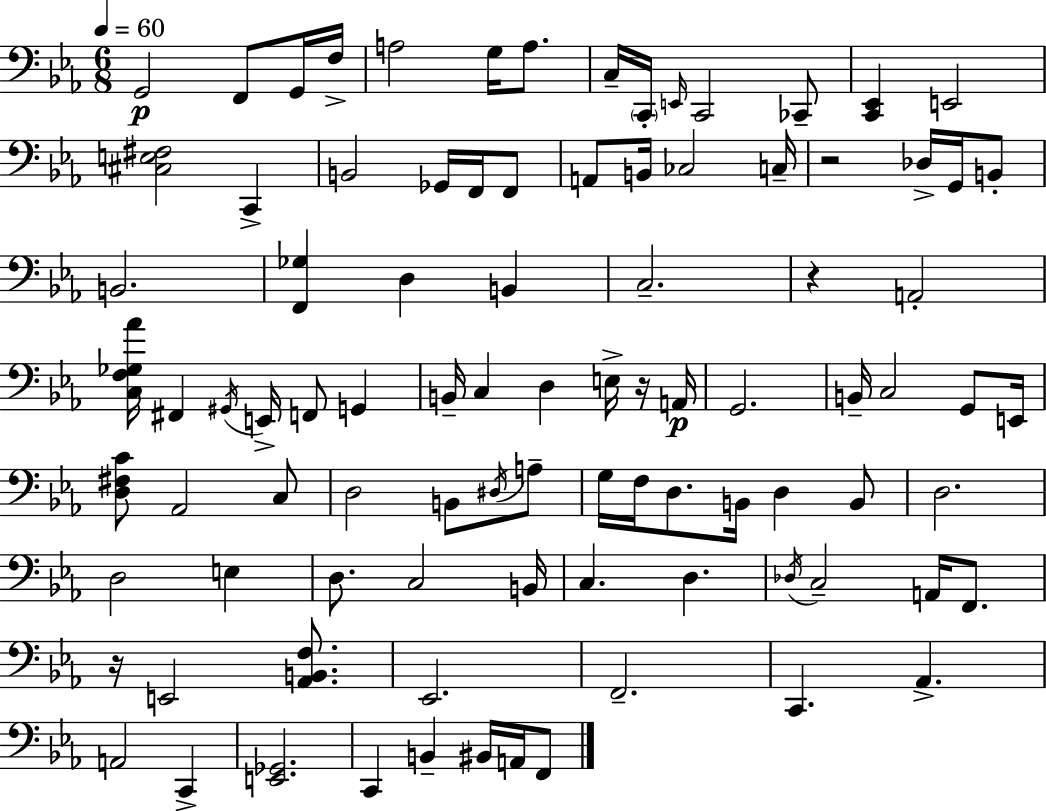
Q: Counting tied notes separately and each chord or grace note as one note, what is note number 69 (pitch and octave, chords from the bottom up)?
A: C3